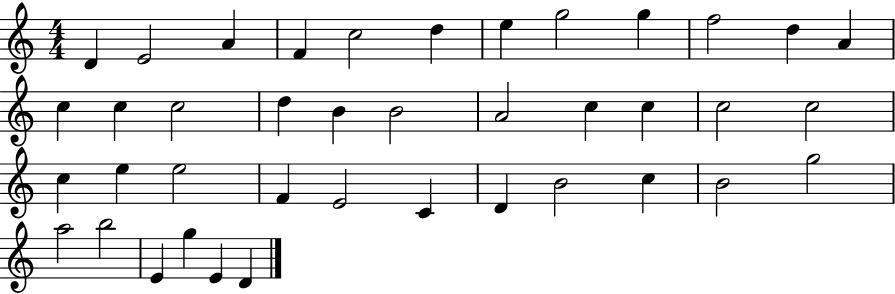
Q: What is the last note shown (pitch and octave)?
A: D4